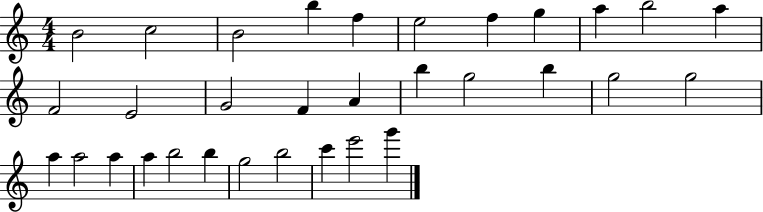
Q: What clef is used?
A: treble